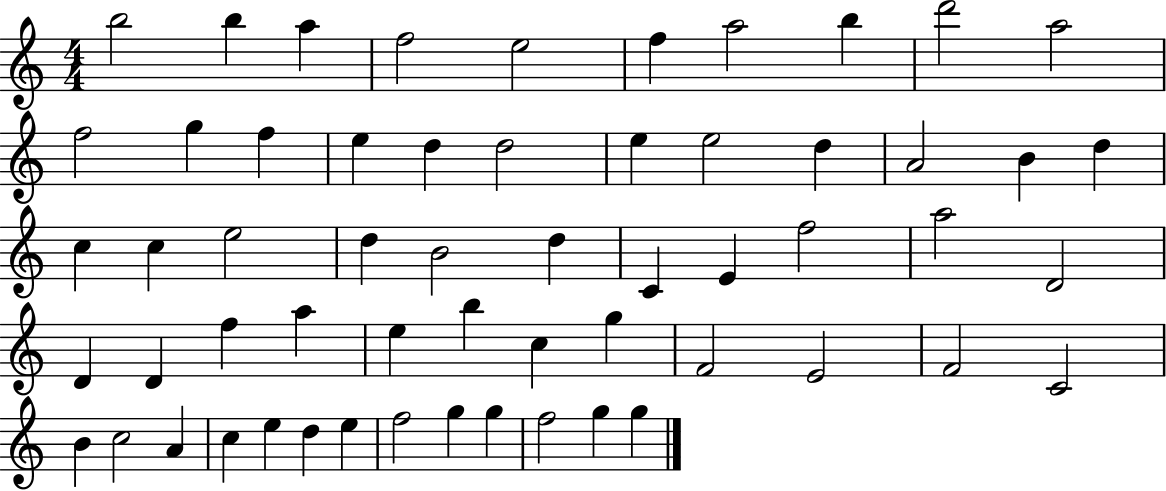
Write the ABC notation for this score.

X:1
T:
M:4/4
L:1/8
K:C
b4 b2 a2 | f4 e4 | f2 a4 b2 | d'4 a4 |
f4 g2 f2 | e2 d2 d4 | e2 e4 d2 | A4 B2 d2 |
c2 c2 e4 | d2 B4 d2 | C2 E2 f4 | a4 D4 |
D2 D2 f2 a2 | e2 b2 c2 g2 | F4 E4 | F4 C4 |
B2 c4 A2 | c2 e2 d2 e2 | f4 g2 g2 | f4 g2 g2 |]